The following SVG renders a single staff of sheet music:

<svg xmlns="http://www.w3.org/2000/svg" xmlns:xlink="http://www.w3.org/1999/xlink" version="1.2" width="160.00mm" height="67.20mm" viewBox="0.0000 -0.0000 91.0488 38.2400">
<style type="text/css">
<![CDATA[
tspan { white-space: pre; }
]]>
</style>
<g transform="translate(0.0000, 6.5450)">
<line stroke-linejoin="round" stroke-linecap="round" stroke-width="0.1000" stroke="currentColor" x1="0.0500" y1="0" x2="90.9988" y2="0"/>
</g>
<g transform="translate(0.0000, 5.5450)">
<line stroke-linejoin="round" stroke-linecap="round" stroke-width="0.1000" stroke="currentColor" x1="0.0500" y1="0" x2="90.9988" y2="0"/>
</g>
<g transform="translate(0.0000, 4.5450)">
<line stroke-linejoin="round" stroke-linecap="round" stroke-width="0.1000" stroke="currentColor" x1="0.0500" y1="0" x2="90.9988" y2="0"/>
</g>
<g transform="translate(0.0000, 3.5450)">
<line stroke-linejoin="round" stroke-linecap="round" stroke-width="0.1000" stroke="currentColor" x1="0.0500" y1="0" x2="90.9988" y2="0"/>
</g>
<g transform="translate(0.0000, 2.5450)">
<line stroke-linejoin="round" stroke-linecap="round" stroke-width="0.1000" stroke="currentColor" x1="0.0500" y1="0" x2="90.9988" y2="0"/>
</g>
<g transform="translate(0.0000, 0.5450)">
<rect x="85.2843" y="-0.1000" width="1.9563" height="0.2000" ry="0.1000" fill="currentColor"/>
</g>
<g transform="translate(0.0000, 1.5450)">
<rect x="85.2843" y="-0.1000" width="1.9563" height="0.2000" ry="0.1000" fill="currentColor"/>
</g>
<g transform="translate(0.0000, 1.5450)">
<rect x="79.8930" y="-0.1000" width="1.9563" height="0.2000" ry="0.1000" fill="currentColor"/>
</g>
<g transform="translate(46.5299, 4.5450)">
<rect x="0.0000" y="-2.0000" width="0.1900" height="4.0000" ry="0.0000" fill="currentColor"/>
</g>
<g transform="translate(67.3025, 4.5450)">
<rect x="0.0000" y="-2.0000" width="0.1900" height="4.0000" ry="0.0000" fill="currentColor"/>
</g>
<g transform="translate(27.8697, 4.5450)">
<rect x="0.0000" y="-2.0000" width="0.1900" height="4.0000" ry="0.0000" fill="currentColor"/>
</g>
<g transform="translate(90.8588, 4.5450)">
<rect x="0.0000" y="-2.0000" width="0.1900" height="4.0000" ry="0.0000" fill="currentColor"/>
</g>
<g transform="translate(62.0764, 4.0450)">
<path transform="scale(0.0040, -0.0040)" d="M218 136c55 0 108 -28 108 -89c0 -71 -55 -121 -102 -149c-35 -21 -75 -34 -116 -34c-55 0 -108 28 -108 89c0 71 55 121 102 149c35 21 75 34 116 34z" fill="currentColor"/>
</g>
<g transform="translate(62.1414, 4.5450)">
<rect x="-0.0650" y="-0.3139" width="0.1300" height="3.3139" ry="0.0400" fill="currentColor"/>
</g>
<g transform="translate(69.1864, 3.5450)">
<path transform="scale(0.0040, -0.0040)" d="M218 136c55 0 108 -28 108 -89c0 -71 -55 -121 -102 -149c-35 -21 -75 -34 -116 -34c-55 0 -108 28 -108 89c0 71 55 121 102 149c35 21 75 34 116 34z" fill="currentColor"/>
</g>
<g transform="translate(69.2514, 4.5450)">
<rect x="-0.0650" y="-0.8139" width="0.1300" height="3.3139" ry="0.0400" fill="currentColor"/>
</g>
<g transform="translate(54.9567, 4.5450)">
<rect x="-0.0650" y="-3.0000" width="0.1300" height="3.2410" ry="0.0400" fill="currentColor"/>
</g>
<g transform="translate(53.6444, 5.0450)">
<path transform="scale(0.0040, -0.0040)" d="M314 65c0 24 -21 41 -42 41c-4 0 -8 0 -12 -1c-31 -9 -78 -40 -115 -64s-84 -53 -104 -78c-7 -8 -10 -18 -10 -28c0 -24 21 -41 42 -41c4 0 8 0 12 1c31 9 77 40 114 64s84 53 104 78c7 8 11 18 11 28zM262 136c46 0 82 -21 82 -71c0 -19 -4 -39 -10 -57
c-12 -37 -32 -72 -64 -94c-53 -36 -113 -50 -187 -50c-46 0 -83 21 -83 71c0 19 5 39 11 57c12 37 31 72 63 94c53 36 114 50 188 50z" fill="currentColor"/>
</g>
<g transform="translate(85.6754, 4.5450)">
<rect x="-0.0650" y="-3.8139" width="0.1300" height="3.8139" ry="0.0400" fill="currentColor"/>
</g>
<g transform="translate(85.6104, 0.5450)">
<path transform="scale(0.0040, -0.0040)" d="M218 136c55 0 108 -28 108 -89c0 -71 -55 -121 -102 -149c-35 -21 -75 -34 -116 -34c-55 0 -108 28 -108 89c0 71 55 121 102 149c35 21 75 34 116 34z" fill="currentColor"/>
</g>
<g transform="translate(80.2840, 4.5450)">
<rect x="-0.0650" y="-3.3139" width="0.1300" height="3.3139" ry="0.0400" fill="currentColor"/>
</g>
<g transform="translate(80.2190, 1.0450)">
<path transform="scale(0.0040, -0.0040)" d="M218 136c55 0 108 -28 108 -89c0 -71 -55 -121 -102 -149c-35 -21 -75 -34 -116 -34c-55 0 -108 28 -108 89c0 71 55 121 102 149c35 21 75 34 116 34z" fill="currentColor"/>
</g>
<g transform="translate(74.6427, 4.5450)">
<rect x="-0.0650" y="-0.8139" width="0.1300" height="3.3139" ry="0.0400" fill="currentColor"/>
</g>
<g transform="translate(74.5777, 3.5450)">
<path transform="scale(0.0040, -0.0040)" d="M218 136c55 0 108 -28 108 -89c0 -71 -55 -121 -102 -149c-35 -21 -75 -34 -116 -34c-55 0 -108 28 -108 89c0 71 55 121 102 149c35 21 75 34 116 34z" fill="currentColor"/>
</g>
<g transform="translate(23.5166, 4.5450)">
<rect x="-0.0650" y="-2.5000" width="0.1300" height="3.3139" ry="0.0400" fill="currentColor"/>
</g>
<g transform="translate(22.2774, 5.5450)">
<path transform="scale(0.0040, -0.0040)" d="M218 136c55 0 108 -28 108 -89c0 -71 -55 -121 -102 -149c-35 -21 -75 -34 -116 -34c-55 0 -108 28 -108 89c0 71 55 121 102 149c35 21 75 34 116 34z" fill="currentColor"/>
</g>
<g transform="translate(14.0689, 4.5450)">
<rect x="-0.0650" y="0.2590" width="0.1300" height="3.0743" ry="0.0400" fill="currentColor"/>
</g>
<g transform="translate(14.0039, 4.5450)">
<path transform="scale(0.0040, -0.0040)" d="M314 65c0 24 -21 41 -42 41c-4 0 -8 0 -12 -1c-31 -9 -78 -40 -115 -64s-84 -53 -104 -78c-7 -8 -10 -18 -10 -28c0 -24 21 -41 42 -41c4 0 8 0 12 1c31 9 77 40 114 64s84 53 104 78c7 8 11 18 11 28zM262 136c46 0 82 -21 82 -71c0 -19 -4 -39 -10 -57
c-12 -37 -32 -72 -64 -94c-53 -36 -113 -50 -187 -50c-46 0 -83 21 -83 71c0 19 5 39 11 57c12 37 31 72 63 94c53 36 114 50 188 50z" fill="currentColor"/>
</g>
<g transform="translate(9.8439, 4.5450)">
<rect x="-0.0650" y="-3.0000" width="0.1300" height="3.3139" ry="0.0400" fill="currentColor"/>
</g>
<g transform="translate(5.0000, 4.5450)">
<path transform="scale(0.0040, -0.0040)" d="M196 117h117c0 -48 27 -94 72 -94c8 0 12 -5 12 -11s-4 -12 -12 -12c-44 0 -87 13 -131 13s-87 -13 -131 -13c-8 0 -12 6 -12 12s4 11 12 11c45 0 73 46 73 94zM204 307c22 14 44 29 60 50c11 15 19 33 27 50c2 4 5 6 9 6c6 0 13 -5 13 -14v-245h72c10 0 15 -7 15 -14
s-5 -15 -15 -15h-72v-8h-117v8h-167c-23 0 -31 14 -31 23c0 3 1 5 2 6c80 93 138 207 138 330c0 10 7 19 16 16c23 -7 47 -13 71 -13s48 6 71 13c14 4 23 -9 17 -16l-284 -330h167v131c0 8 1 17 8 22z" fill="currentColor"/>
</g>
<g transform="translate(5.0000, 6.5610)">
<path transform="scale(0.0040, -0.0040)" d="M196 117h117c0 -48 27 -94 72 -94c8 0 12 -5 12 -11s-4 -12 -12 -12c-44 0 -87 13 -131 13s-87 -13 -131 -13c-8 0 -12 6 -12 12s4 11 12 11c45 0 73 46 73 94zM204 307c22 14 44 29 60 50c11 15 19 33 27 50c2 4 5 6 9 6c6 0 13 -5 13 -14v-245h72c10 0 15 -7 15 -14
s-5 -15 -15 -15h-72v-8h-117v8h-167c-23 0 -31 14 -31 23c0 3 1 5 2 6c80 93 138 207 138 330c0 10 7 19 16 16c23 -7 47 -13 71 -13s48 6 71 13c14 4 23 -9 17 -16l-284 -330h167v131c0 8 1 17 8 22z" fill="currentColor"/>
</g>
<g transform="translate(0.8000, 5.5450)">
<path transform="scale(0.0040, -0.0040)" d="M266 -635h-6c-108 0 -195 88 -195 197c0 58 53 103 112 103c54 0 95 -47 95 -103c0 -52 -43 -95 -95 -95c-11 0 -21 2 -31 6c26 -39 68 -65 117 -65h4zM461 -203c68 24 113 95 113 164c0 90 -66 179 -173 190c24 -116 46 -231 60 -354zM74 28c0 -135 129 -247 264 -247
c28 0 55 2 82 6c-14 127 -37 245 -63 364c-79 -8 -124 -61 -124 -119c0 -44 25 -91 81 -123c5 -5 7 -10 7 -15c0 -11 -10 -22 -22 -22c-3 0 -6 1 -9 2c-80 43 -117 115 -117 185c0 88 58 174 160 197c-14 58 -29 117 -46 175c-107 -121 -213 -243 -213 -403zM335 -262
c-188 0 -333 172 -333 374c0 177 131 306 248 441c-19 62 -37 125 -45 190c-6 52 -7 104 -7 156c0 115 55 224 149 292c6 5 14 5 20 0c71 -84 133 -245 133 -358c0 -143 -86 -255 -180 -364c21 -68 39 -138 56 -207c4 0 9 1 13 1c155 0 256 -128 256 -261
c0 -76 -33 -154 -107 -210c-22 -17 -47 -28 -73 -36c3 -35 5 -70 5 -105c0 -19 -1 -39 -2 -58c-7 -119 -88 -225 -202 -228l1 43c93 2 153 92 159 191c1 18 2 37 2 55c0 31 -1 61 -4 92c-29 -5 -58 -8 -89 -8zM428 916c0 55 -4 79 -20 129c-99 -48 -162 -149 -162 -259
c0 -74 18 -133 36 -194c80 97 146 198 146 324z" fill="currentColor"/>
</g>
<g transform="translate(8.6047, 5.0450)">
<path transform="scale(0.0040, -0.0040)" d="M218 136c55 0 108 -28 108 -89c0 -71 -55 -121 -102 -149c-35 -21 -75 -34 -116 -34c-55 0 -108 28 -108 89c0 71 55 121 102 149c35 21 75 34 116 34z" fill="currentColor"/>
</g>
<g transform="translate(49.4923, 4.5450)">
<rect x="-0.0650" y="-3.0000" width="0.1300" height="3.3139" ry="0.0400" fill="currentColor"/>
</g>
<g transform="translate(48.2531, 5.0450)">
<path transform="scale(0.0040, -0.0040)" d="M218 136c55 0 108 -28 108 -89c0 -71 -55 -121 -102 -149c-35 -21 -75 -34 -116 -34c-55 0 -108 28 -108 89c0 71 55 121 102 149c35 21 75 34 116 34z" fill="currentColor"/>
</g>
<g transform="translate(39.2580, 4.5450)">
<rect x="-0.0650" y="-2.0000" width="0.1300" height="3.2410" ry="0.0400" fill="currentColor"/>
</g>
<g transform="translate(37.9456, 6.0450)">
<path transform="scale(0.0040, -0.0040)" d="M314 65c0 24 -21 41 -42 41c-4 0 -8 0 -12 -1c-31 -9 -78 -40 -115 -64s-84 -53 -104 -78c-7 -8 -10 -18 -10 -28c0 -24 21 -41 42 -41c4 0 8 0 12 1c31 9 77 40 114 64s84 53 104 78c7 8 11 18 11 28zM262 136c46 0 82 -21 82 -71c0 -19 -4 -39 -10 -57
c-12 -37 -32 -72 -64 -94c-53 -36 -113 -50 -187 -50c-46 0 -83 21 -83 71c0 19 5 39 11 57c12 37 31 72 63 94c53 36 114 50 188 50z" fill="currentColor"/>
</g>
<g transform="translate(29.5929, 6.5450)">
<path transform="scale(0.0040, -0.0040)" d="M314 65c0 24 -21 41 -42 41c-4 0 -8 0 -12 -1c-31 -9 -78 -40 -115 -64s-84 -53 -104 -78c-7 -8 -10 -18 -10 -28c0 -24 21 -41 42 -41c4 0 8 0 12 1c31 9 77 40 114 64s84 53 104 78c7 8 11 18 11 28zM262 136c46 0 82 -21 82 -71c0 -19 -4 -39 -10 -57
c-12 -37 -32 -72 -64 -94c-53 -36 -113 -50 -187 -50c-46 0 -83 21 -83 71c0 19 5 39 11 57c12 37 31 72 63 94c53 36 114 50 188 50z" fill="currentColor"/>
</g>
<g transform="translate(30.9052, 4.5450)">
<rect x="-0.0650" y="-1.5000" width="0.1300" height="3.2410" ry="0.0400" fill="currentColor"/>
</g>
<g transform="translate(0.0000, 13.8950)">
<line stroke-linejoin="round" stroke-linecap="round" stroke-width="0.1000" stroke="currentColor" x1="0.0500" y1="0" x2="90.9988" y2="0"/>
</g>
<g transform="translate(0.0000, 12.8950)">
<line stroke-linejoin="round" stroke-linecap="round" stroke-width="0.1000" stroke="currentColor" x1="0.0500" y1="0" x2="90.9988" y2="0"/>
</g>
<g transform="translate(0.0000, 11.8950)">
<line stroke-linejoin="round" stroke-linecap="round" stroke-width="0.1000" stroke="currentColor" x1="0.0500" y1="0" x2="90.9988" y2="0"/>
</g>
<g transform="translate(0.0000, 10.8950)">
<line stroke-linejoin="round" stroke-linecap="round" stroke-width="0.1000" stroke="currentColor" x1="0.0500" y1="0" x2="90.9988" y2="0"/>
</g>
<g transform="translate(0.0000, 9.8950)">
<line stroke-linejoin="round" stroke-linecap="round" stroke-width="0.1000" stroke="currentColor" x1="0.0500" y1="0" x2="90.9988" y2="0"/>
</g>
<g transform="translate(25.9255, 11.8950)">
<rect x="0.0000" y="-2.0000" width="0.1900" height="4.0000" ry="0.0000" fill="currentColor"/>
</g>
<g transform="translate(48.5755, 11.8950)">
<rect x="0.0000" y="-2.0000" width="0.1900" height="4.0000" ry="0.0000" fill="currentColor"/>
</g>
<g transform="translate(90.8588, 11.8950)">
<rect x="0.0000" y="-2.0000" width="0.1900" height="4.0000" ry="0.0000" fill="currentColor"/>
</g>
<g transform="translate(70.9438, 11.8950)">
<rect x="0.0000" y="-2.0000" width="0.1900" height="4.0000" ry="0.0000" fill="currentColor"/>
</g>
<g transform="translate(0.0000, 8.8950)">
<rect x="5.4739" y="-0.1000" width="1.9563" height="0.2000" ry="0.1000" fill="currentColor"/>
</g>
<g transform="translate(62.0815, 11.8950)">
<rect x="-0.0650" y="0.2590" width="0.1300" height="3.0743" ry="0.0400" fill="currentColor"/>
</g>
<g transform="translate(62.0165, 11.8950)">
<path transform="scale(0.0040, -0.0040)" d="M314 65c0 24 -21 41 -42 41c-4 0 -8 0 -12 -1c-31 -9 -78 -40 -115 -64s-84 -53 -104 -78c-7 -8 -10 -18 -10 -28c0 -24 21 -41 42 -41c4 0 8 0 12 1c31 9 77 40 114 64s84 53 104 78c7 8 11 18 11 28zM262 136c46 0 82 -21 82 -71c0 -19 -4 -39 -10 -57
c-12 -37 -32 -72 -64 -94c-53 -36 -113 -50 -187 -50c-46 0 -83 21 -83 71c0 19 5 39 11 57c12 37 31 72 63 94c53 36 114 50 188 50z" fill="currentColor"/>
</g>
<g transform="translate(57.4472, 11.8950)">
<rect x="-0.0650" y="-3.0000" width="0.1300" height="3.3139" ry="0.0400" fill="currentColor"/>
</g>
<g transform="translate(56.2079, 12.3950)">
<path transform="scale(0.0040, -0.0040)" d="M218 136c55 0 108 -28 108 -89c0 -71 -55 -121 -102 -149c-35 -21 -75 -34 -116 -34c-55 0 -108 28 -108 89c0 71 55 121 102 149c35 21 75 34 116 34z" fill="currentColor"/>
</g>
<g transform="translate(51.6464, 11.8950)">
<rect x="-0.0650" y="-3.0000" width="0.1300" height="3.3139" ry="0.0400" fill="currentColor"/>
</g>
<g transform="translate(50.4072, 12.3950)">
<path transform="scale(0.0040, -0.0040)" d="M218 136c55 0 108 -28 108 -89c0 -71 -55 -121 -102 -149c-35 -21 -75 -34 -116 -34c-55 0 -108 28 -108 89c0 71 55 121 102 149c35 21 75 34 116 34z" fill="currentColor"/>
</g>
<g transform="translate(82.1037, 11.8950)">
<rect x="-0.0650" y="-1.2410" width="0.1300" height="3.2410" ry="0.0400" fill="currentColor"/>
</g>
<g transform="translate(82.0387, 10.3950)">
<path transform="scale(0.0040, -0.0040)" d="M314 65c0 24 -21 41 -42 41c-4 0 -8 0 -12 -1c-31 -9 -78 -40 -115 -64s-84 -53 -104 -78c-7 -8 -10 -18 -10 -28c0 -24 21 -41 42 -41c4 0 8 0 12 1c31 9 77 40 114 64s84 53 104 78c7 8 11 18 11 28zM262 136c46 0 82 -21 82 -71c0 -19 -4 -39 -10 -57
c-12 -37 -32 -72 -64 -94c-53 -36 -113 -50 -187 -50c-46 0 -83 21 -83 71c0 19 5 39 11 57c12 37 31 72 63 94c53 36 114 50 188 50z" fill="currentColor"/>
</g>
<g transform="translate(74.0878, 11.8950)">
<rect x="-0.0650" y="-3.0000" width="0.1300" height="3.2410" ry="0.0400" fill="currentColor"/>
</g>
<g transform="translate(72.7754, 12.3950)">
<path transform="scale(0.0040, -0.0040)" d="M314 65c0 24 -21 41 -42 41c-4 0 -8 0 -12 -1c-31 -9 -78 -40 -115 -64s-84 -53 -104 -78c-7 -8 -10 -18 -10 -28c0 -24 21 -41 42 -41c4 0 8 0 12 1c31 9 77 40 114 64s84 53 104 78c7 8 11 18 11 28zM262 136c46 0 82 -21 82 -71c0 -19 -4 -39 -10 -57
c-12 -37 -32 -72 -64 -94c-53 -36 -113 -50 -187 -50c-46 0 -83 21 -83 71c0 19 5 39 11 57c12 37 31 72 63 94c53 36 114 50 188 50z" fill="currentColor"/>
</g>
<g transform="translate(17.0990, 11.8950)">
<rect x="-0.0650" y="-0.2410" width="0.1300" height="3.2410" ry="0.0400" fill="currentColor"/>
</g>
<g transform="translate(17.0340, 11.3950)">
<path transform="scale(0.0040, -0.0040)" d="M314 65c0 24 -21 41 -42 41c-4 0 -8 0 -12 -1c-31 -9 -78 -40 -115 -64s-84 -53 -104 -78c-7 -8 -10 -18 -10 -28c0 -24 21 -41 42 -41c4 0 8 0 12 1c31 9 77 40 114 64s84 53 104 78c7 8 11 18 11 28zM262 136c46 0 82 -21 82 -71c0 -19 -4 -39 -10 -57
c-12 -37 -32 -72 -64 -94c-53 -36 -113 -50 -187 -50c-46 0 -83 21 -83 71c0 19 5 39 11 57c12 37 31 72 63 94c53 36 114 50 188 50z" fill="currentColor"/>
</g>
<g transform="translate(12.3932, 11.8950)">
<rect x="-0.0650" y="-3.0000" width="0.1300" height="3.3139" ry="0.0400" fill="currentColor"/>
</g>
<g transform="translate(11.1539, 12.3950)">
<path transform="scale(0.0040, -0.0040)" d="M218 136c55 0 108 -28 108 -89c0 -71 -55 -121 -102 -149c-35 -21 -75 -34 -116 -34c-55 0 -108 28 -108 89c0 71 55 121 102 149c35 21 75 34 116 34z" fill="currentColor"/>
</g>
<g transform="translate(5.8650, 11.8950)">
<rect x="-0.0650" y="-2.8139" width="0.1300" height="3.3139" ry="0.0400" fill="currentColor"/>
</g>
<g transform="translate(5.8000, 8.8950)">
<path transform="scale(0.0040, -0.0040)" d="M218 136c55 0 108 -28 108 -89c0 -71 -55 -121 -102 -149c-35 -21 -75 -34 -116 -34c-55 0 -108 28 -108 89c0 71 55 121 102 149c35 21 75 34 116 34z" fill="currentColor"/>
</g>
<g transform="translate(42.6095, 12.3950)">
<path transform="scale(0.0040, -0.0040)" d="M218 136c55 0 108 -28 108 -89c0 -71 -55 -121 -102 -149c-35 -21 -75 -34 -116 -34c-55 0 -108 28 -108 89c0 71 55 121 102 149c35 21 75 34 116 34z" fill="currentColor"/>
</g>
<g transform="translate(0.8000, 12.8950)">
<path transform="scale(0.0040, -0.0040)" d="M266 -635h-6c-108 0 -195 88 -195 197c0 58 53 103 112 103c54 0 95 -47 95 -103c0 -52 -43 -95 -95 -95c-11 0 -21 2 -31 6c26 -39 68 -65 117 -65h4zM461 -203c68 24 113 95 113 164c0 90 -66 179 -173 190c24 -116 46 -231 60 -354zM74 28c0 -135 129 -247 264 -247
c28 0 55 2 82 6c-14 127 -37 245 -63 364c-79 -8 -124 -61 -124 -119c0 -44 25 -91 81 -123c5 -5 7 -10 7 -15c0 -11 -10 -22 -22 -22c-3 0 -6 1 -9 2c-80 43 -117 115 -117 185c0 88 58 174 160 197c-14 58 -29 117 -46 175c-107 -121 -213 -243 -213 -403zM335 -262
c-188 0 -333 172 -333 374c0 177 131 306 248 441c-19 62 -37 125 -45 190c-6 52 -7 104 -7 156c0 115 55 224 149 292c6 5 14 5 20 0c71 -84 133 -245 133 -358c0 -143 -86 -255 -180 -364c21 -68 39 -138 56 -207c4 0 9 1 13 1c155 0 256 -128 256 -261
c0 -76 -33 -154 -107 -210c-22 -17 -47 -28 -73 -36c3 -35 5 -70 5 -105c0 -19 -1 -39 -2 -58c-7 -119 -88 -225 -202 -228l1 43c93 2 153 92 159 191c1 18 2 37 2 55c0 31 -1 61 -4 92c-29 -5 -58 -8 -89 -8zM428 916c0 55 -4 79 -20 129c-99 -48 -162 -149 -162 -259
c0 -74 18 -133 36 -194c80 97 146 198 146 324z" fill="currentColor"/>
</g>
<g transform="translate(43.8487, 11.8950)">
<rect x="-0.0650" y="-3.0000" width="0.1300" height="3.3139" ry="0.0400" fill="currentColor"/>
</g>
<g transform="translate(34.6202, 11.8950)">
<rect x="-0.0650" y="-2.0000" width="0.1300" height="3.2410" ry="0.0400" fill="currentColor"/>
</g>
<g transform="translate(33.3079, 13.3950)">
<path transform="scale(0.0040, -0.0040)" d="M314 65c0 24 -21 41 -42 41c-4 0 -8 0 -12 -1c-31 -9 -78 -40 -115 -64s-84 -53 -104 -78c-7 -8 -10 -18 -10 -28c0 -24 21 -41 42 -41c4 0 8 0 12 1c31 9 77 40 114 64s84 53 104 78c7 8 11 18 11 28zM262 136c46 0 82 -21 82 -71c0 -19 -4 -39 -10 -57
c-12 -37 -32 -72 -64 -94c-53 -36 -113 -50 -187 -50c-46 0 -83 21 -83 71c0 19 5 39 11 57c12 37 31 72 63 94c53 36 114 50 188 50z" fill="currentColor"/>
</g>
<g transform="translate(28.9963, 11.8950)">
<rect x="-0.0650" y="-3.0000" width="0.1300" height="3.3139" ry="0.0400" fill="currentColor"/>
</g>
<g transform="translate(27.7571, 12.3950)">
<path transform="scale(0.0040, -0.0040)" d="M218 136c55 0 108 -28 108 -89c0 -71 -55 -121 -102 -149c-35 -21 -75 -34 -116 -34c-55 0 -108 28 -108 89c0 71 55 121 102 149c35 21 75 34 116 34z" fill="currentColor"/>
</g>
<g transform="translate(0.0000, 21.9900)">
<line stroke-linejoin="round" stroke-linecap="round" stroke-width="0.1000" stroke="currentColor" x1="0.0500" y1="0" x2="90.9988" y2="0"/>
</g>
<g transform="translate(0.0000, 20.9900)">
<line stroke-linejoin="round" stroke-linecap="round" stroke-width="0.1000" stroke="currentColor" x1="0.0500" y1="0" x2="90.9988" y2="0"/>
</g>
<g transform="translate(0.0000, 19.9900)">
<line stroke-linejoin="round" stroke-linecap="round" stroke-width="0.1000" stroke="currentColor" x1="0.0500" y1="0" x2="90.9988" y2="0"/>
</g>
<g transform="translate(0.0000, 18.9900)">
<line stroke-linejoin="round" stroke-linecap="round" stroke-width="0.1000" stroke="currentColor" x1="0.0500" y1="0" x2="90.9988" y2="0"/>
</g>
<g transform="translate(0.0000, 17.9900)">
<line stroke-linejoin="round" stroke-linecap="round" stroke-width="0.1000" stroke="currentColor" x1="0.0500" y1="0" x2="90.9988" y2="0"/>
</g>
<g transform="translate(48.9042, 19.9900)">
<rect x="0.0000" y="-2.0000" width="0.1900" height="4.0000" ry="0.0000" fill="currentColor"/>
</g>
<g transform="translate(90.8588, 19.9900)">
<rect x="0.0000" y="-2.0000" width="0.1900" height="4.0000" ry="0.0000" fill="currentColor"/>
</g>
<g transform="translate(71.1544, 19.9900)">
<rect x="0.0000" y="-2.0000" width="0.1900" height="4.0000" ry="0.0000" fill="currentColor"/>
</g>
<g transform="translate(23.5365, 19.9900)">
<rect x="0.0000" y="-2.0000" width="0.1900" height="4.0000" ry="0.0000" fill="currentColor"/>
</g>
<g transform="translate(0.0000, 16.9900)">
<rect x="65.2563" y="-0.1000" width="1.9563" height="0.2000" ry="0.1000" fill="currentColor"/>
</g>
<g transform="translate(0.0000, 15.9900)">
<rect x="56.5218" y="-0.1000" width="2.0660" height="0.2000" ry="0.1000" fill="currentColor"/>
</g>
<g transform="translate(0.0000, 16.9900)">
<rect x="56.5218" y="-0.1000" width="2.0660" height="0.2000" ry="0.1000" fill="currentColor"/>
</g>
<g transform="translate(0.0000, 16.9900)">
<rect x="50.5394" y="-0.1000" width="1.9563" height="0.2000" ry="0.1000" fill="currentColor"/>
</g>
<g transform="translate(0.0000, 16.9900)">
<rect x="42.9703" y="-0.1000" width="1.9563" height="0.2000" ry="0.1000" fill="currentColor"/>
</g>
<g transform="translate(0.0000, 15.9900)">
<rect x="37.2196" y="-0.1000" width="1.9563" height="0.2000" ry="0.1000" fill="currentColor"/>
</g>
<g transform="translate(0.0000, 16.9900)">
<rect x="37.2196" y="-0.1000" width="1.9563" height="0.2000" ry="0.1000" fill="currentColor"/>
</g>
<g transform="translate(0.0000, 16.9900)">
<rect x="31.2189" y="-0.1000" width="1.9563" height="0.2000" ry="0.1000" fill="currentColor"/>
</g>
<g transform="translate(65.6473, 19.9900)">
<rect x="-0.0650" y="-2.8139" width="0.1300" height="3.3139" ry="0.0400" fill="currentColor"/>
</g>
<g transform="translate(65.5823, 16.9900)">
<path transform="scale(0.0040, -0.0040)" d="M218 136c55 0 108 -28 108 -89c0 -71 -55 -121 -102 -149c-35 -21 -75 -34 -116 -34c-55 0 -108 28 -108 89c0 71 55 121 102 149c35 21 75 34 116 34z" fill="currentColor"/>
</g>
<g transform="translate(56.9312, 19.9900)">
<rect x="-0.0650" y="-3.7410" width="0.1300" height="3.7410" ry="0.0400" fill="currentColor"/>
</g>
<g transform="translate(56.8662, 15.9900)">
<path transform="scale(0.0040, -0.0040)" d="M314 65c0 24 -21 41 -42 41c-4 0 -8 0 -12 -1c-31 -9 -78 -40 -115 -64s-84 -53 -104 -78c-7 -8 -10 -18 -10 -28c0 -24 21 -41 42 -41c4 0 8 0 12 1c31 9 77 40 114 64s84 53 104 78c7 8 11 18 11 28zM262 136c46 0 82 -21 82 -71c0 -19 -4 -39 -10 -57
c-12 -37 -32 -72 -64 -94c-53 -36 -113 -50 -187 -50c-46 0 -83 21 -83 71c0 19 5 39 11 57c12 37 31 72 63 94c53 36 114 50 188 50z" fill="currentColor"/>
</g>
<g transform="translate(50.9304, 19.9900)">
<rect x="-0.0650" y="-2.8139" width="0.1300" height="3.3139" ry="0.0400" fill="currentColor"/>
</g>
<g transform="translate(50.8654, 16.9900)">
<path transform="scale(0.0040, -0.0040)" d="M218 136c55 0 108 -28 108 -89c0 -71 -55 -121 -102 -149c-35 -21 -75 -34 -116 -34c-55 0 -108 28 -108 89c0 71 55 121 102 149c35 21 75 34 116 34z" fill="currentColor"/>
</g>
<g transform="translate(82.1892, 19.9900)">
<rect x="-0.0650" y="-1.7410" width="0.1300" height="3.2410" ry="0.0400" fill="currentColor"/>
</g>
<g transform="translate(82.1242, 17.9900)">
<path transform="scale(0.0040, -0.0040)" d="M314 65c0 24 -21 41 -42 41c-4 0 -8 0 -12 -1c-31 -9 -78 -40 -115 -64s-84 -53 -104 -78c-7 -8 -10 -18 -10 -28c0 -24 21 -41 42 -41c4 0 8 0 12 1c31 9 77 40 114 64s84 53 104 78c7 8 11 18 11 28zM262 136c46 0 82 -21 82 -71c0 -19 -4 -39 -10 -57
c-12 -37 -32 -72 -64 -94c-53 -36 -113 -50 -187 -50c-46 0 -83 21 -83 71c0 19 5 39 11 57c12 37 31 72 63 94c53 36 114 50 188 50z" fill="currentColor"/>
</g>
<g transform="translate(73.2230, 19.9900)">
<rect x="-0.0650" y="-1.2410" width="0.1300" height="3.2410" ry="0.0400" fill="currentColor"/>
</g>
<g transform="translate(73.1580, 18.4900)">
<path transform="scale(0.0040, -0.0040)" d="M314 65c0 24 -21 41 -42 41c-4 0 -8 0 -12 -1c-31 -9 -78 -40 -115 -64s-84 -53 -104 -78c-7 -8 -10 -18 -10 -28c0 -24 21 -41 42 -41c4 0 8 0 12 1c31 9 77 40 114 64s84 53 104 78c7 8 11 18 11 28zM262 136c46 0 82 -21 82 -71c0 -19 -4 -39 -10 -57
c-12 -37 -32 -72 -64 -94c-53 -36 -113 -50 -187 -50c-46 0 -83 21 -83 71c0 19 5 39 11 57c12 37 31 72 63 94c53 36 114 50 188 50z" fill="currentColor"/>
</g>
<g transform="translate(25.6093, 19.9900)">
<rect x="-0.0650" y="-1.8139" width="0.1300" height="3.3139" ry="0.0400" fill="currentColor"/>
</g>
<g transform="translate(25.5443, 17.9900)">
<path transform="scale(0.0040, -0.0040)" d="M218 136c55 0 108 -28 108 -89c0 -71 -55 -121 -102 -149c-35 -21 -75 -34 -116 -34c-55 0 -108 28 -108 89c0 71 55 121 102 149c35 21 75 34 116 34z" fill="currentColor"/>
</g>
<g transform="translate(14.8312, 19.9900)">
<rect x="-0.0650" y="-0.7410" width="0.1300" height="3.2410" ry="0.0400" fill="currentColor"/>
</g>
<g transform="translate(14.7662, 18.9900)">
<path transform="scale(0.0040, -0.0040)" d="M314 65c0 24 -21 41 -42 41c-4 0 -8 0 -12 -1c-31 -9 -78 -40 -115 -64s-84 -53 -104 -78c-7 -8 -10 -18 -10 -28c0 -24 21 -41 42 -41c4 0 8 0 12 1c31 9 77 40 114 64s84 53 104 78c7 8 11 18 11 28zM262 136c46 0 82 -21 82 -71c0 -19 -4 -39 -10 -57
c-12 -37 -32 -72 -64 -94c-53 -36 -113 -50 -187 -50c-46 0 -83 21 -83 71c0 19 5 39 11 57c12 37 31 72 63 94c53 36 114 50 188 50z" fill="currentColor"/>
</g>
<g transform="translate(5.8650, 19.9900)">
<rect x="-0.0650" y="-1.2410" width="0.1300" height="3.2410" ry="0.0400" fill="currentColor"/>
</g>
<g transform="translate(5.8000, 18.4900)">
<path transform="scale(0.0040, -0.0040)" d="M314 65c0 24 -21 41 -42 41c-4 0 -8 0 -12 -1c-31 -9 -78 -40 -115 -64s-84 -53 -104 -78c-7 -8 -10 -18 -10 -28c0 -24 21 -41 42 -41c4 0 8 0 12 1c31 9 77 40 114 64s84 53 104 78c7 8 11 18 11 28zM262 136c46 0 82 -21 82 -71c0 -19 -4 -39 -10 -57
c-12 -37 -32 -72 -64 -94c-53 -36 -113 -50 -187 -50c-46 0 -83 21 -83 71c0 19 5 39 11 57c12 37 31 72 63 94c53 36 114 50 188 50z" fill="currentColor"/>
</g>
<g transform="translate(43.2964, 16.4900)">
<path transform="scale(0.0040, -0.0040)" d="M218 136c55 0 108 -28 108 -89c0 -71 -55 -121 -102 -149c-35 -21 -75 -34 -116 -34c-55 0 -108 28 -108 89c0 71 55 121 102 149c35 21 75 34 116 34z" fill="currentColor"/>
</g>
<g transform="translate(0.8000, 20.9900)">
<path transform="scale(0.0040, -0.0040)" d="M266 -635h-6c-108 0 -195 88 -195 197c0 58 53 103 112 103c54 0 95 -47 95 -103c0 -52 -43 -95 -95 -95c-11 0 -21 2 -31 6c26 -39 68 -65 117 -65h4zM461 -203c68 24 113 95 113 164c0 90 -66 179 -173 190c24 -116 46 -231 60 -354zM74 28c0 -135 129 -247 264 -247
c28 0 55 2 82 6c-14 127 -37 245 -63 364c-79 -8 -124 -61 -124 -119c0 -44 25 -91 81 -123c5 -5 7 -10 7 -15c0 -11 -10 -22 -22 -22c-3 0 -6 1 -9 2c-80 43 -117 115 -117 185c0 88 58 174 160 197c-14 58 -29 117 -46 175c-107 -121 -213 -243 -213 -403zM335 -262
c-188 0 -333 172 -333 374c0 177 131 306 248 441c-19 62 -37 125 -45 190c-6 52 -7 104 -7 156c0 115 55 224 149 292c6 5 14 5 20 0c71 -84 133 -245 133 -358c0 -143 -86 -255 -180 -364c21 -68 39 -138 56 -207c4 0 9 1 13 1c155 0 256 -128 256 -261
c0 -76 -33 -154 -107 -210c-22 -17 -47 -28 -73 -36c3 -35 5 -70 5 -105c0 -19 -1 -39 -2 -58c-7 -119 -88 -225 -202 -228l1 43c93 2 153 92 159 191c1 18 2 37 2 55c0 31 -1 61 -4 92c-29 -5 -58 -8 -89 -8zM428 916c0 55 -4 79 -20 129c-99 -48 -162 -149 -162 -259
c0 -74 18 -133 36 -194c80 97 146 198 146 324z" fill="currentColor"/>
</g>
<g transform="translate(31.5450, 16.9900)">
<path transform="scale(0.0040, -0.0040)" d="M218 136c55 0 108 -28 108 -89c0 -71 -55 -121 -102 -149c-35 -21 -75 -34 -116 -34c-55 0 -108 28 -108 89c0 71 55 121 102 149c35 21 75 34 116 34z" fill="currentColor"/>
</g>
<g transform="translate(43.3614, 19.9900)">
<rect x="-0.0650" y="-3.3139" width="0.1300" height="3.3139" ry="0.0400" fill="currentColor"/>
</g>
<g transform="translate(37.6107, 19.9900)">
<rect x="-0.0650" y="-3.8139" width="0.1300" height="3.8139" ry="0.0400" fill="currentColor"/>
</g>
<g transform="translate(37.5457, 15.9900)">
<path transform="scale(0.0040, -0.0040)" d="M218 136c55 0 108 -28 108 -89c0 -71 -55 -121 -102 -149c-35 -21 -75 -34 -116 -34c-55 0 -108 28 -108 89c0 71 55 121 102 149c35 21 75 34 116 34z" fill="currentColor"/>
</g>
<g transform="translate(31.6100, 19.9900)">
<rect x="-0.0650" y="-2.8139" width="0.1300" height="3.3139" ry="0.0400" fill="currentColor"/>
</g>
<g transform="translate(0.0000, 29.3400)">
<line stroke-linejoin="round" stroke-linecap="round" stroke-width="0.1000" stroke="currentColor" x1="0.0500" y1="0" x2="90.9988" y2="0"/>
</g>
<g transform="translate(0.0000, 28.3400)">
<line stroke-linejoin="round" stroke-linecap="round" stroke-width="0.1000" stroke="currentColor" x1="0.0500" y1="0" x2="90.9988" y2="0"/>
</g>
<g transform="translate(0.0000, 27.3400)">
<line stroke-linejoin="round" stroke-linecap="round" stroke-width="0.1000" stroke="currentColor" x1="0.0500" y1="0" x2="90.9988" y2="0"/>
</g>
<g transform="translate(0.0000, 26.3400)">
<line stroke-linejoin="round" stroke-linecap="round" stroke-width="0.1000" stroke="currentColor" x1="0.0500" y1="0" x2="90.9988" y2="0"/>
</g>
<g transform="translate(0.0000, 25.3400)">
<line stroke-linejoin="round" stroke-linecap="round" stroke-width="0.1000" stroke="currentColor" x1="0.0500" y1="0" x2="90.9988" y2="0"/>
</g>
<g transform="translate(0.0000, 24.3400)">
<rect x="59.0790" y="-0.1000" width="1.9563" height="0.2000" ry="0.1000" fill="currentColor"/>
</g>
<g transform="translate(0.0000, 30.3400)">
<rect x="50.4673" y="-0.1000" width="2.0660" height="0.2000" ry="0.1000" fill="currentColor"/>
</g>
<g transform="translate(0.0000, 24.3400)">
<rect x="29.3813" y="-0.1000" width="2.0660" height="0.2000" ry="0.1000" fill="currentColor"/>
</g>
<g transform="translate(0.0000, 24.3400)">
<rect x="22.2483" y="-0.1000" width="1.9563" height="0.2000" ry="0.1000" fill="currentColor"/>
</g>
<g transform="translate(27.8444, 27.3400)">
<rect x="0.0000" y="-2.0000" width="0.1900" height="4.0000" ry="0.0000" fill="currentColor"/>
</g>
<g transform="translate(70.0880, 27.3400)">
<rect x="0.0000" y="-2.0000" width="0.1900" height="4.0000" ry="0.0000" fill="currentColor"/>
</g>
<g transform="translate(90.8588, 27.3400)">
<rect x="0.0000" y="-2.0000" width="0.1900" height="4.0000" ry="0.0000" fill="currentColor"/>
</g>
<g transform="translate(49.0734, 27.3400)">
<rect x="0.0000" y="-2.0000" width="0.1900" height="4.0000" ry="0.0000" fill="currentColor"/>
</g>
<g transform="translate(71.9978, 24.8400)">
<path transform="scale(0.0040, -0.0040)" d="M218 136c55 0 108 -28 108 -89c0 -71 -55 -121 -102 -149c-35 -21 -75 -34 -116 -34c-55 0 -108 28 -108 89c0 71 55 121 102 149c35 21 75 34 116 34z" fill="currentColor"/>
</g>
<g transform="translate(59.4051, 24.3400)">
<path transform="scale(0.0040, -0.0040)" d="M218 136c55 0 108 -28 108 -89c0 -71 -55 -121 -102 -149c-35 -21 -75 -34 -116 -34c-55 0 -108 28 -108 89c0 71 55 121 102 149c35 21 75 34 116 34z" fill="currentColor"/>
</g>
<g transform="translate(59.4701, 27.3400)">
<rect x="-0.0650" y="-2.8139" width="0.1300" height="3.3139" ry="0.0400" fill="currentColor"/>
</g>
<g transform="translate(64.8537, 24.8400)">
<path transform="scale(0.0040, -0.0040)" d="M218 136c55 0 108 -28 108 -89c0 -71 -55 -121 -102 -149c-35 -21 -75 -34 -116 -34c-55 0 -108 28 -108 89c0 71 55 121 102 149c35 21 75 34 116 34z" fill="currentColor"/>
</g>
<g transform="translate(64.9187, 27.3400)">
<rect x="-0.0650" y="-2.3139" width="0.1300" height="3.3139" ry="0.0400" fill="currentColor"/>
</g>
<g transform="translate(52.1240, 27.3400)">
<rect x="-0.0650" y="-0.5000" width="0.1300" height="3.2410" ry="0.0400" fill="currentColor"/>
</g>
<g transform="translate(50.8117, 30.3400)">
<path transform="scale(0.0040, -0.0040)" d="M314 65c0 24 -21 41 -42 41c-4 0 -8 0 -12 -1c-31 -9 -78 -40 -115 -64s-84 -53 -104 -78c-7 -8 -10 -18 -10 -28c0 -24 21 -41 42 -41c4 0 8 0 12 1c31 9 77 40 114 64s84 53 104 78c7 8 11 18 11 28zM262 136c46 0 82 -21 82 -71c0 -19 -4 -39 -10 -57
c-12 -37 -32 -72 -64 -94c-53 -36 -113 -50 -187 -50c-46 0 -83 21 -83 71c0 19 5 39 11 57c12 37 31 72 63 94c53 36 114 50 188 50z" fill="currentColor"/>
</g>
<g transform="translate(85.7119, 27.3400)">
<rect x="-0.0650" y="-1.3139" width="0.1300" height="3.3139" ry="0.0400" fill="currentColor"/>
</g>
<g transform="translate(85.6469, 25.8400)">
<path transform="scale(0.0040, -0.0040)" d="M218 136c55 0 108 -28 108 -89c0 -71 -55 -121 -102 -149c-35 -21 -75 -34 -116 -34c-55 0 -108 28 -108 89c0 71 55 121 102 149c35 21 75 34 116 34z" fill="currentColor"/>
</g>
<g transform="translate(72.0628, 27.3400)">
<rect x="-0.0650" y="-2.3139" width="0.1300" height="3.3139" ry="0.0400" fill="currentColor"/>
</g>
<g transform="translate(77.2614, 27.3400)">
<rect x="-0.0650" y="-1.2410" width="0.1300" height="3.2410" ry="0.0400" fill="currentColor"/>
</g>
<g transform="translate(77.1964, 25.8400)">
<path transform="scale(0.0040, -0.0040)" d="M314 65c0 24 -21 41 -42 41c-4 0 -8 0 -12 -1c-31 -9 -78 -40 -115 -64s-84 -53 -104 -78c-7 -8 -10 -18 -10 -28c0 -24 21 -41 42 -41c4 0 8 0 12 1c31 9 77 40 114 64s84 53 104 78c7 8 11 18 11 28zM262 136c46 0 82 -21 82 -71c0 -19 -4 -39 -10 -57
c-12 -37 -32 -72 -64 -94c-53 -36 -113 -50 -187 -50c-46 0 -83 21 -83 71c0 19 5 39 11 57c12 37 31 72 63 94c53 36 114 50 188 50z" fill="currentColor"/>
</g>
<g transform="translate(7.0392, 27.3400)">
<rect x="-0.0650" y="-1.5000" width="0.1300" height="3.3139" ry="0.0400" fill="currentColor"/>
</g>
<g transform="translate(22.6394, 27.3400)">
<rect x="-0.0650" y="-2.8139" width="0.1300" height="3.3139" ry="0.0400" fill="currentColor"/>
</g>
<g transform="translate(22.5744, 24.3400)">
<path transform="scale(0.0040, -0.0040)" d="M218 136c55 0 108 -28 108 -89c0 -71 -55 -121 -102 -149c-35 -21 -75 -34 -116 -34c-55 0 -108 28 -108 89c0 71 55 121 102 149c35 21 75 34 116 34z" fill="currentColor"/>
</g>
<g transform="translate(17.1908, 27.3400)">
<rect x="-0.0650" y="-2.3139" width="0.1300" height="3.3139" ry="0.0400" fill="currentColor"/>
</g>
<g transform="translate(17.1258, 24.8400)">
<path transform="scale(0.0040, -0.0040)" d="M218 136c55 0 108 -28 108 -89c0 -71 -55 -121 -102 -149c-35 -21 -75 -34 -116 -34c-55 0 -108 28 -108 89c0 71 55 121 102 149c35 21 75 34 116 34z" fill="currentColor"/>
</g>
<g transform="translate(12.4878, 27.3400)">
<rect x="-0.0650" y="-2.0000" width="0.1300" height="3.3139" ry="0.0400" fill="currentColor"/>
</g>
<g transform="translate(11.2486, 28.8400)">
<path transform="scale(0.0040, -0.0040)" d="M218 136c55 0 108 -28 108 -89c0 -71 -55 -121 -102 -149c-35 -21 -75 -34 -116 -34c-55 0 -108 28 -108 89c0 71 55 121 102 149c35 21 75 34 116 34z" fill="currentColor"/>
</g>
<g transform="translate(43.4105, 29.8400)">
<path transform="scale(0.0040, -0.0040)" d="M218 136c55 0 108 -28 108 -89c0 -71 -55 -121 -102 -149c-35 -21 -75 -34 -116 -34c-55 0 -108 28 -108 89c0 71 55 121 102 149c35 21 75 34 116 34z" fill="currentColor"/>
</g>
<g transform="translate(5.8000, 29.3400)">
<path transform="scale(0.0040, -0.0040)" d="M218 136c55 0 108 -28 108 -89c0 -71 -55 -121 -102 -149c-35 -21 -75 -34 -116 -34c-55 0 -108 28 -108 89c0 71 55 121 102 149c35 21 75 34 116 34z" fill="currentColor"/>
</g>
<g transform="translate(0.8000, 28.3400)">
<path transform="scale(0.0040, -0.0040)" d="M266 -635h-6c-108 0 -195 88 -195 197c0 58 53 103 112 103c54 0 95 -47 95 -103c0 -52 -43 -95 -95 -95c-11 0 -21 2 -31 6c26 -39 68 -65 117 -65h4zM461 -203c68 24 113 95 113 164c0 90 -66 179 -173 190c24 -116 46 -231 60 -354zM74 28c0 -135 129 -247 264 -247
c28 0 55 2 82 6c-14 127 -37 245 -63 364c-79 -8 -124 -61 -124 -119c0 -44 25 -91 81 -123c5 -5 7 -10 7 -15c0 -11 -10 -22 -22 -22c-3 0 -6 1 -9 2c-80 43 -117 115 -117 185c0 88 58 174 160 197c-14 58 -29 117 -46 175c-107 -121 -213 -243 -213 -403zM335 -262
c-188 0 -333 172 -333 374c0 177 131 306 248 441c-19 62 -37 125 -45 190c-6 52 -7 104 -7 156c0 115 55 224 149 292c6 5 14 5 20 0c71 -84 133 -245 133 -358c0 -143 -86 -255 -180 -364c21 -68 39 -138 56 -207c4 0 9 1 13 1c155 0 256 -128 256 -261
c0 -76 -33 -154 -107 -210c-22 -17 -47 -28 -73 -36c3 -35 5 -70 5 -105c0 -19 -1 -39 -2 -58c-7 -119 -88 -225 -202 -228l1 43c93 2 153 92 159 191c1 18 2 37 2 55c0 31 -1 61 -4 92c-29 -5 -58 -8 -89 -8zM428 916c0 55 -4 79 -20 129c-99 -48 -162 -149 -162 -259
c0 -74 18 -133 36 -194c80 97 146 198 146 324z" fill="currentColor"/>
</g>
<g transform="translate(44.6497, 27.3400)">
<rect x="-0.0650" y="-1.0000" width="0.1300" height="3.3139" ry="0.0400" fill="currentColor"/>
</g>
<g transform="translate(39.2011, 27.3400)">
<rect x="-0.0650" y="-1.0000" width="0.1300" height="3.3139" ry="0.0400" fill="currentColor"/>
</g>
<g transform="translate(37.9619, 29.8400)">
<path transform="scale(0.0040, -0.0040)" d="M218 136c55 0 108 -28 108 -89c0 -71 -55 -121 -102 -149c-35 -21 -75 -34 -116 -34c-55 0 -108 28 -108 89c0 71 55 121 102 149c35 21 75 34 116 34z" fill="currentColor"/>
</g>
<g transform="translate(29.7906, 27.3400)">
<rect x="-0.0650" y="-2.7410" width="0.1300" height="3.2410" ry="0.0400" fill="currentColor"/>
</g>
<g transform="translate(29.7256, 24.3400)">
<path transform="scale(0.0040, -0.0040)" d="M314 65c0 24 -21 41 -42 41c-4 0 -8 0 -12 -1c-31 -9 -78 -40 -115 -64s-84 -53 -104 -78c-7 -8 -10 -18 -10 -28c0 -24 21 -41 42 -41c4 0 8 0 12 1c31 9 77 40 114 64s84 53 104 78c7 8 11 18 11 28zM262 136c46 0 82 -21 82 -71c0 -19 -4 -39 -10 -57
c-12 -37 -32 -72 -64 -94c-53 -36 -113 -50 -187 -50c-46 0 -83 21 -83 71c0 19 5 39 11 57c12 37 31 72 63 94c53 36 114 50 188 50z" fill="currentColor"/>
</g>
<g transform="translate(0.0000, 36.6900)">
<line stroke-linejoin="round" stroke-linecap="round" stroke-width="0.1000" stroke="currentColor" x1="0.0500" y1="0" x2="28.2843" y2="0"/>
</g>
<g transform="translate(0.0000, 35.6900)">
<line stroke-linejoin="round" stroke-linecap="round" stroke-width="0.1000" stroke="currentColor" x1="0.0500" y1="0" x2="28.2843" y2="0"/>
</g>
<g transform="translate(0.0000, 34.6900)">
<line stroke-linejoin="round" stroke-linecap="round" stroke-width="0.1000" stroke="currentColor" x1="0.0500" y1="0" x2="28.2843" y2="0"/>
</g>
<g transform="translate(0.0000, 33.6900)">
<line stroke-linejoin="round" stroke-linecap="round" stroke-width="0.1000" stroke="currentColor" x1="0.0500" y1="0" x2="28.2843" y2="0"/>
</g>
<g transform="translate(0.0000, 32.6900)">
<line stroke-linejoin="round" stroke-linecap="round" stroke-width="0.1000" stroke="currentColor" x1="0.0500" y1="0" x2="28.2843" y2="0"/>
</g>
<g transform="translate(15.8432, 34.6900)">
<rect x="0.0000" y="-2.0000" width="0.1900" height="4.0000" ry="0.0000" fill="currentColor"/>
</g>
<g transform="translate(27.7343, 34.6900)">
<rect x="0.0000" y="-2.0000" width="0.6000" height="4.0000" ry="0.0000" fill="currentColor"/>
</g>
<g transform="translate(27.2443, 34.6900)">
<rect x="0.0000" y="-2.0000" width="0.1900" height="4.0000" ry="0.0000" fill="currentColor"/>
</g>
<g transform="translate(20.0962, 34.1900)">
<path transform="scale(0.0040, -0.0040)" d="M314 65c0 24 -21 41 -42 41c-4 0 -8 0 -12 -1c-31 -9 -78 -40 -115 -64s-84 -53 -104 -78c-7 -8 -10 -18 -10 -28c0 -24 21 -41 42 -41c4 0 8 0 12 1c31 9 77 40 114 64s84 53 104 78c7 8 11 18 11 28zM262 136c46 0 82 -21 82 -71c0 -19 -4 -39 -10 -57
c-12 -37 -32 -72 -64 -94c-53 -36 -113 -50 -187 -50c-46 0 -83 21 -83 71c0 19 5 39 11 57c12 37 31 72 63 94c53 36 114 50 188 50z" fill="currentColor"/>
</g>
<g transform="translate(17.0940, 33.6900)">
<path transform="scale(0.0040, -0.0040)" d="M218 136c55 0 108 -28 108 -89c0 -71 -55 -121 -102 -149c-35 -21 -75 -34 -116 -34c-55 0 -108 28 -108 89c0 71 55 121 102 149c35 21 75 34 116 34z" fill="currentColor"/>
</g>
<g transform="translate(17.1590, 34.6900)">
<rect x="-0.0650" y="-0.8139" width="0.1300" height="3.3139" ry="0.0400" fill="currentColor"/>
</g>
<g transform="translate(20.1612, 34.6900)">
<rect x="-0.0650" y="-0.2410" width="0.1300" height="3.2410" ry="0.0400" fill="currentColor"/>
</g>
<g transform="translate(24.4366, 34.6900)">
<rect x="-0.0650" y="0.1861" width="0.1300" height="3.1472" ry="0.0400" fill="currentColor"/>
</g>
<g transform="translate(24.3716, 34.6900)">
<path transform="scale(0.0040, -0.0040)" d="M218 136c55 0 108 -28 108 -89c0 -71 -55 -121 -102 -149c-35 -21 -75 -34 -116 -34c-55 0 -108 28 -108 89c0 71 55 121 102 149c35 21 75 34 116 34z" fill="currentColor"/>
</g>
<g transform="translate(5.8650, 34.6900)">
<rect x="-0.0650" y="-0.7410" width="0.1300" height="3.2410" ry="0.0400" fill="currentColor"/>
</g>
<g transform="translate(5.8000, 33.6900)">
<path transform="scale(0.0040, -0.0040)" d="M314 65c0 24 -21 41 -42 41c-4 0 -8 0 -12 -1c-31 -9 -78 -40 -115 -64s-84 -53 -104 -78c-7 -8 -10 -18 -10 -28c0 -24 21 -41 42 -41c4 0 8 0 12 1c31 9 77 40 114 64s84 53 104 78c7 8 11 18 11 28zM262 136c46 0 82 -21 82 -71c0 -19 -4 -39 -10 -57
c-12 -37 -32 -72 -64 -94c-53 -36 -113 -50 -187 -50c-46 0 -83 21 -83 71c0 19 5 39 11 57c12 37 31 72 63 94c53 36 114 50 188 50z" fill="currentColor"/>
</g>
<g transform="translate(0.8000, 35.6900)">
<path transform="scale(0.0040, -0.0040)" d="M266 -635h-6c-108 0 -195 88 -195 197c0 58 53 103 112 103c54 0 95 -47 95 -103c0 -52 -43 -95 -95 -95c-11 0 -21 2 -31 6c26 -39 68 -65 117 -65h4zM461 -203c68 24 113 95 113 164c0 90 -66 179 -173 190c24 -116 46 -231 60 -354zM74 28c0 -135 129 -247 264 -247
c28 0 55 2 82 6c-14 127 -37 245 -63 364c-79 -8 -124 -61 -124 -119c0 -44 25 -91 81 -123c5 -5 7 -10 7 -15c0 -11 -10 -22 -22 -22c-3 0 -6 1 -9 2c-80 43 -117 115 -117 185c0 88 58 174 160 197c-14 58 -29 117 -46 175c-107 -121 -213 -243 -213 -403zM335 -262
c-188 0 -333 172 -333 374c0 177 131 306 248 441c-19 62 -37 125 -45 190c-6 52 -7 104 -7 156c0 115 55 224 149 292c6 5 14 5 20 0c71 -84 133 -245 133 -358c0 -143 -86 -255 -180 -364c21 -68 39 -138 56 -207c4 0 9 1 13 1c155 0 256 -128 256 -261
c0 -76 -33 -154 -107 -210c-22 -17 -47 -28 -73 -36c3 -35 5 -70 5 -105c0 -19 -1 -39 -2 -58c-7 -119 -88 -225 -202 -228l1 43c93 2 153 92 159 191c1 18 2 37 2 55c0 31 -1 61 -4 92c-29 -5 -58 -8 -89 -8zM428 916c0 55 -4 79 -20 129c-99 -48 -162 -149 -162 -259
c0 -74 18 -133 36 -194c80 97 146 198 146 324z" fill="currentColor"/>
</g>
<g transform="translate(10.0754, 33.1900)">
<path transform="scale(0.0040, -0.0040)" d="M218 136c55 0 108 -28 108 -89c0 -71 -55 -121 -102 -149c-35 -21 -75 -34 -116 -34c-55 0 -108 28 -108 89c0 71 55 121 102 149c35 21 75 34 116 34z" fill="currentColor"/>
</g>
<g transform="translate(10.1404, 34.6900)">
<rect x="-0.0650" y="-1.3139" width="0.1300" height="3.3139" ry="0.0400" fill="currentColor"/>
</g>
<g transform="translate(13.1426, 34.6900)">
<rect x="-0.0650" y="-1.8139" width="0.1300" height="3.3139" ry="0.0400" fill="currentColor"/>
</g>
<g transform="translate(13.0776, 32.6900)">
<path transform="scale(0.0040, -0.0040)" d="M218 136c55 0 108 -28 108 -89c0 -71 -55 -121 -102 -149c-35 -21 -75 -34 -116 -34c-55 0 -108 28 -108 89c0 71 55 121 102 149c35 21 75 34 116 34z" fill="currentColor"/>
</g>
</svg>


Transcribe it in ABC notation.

X:1
T:
M:4/4
L:1/8
K:C
A2 B4 G2 | E4 F4 | A2 A4 c2 | d2 d2 b2 c'2 |
a2 A2 c4 | A2 F4 A2 | A2 A2 B4 | A4 e4 |
e4 d4 | f2 a2 c'2 b2 | a2 c'4 a2 | e4 f4 |
E2 F2 g2 a2 | a4 D2 D2 | C4 a2 g2 | g2 e4 e2 |
d4 e2 f2 | d2 c4 B2 |]